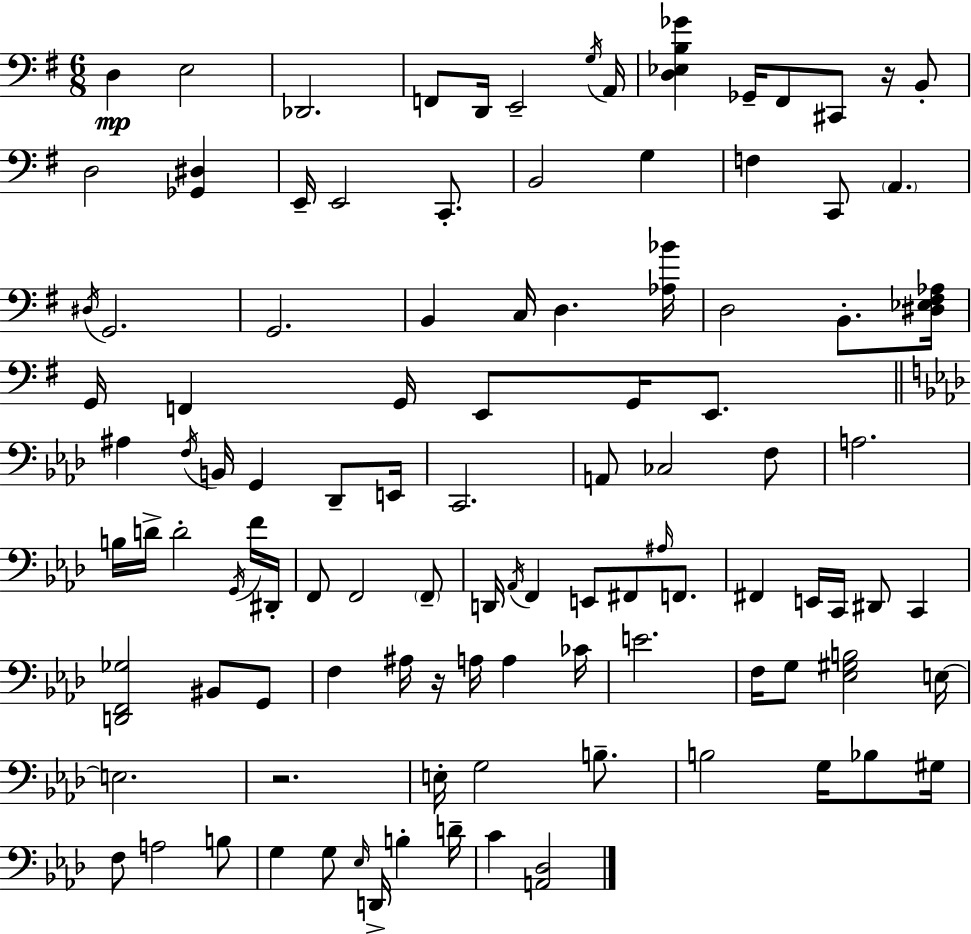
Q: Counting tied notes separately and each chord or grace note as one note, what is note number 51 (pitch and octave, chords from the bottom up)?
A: B3